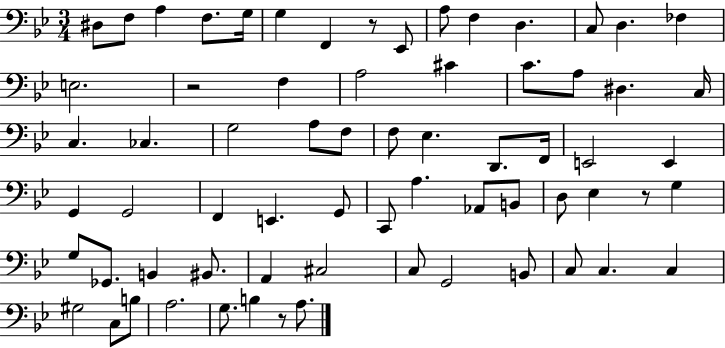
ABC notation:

X:1
T:
M:3/4
L:1/8
K:Bb clef=bass
^D, F, A,2 F,3/2 G,/2 | G,2 F,,2 z E,, | A, F,2 D,3 | C, D,3 _F,2 |
=E,6 | z4 F,2 | A,4 ^C2 | C3/2 A, ^D,3 C,/2 |
C,3 _C,3 | G,4 A, F, | F, E,3 D,,3/2 F,,/2 | =E,,4 =E,,2 |
G,,2 G,,4 | F,,2 =E,,3 G,, | C,, A,3 _A,, =B,, | D, E,2 z G,2 |
G, _G,,3/2 =B,,2 ^B,,3/2 | A,,2 ^C,4 | C, G,,4 =B,, | C, C,3 C,2 |
^G,4 C, =B, | A,6 | G,3/2 =B,2 z A,3/2 |]